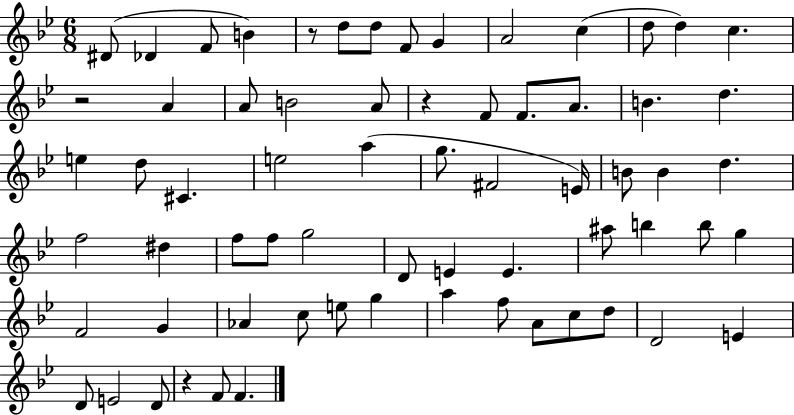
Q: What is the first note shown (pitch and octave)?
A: D#4